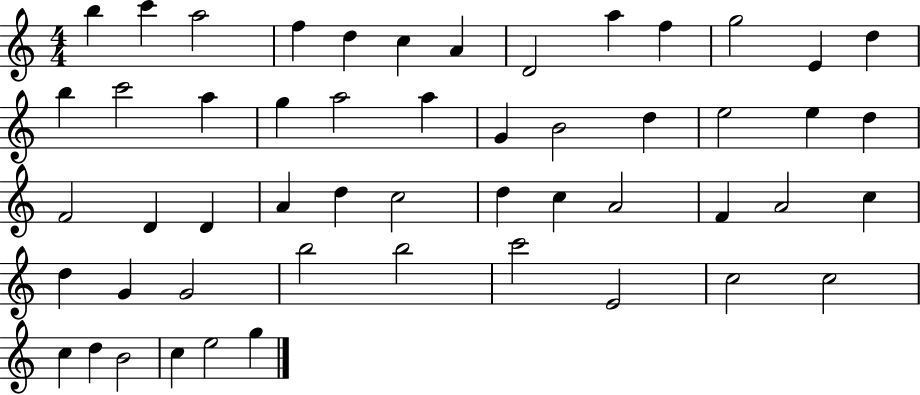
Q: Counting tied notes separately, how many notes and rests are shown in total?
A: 52